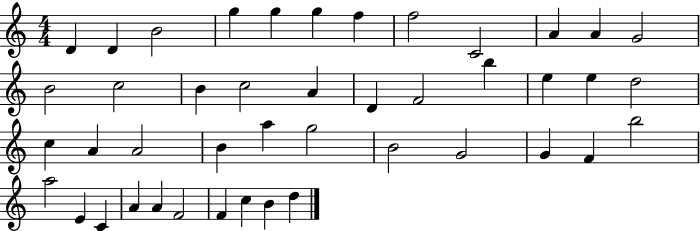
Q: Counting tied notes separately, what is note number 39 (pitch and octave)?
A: A4